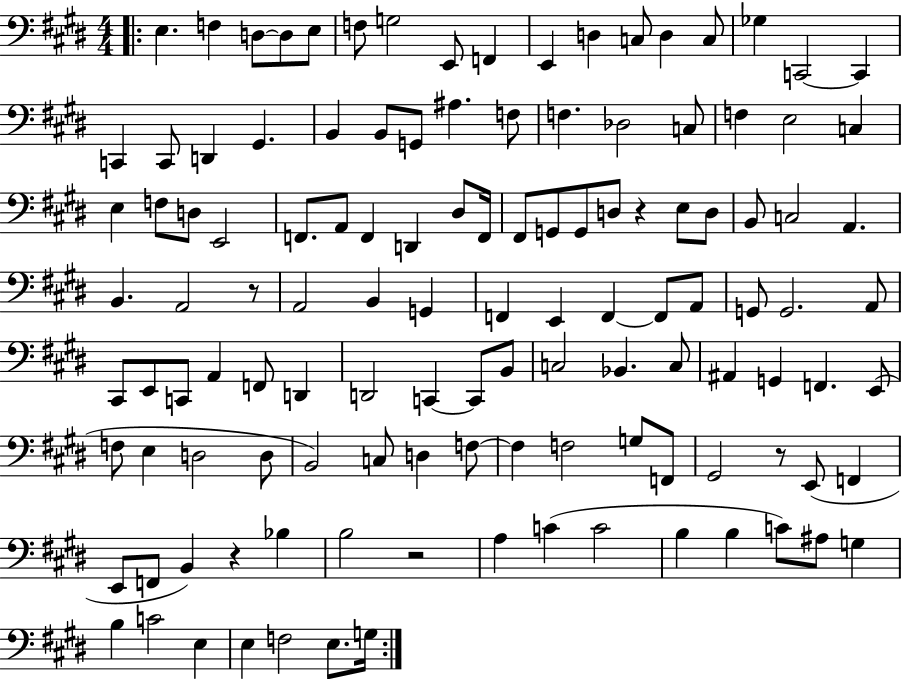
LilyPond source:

{
  \clef bass
  \numericTimeSignature
  \time 4/4
  \key e \major
  \repeat volta 2 { \bar ".|:" e4. f4 d8~ d8 e8 | f8 g2 e,8 f,4 | e,4 d4 c8 d4 c8 | ges4 c,2~ c,4 | \break c,4 c,8 d,4 gis,4. | b,4 b,8 g,8 ais4. f8 | f4. des2 c8 | f4 e2 c4 | \break e4 f8 d8 e,2 | f,8. a,8 f,4 d,4 dis8 f,16 | fis,8 g,8 g,8 d8 r4 e8 d8 | b,8 c2 a,4. | \break b,4. a,2 r8 | a,2 b,4 g,4 | f,4 e,4 f,4~ f,8 a,8 | g,8 g,2. a,8 | \break cis,8 e,8 c,8 a,4 f,8 d,4 | d,2 c,4~ c,8 b,8 | c2 bes,4. c8 | ais,4 g,4 f,4. e,8( | \break f8 e4 d2 d8 | b,2) c8 d4 f8~ | f4 f2 g8 f,8 | gis,2 r8 e,8( f,4 | \break e,8 f,8 b,4) r4 bes4 | b2 r2 | a4 c'4( c'2 | b4 b4 c'8) ais8 g4 | \break b4 c'2 e4 | e4 f2 e8. g16 | }
}